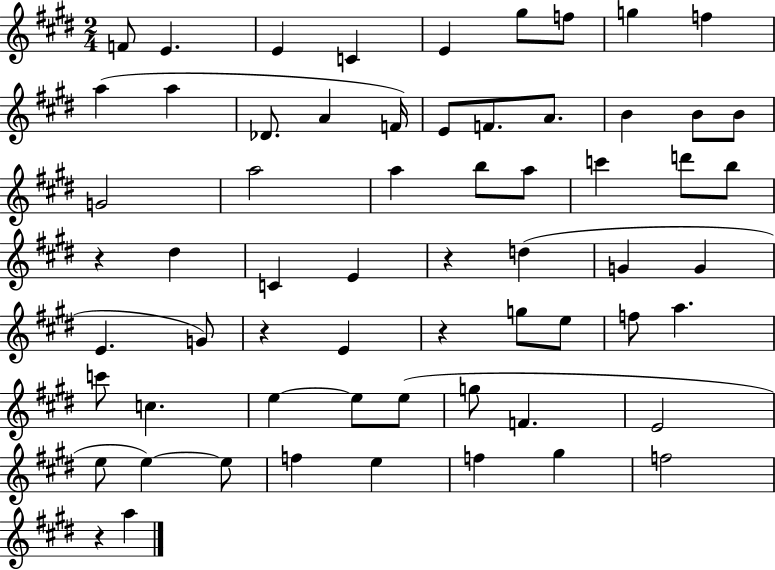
F4/e E4/q. E4/q C4/q E4/q G#5/e F5/e G5/q F5/q A5/q A5/q Db4/e. A4/q F4/s E4/e F4/e. A4/e. B4/q B4/e B4/e G4/h A5/h A5/q B5/e A5/e C6/q D6/e B5/e R/q D#5/q C4/q E4/q R/q D5/q G4/q G4/q E4/q. G4/e R/q E4/q R/q G5/e E5/e F5/e A5/q. C6/e C5/q. E5/q E5/e E5/e G5/e F4/q. E4/h E5/e E5/q E5/e F5/q E5/q F5/q G#5/q F5/h R/q A5/q